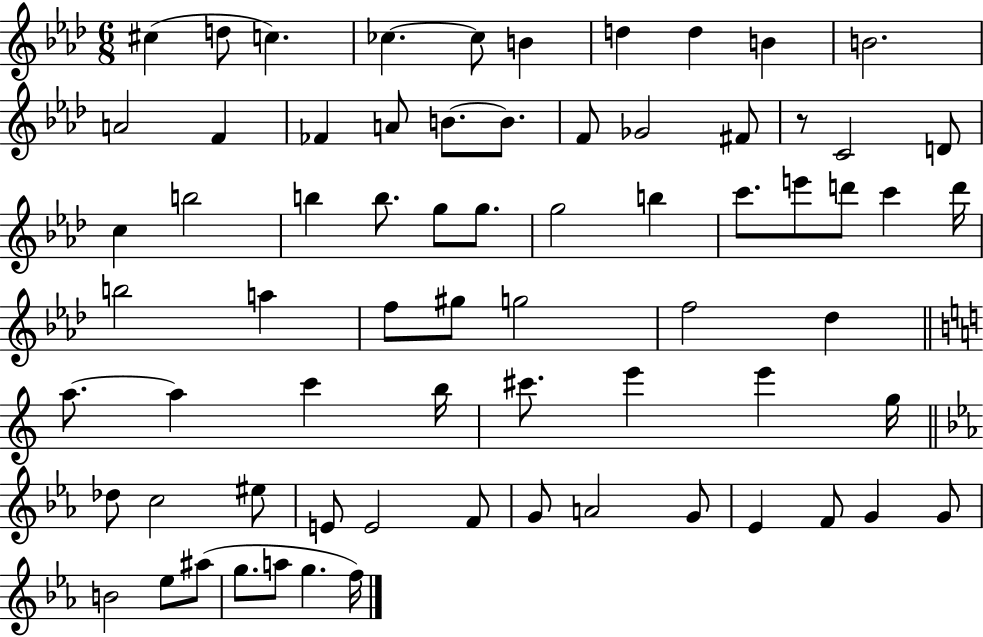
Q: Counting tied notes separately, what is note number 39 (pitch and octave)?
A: G5